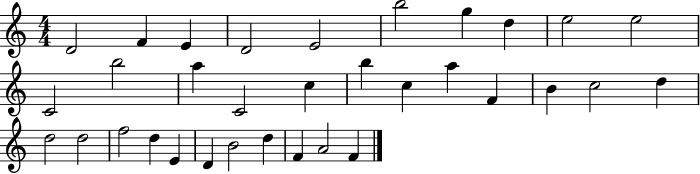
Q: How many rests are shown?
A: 0